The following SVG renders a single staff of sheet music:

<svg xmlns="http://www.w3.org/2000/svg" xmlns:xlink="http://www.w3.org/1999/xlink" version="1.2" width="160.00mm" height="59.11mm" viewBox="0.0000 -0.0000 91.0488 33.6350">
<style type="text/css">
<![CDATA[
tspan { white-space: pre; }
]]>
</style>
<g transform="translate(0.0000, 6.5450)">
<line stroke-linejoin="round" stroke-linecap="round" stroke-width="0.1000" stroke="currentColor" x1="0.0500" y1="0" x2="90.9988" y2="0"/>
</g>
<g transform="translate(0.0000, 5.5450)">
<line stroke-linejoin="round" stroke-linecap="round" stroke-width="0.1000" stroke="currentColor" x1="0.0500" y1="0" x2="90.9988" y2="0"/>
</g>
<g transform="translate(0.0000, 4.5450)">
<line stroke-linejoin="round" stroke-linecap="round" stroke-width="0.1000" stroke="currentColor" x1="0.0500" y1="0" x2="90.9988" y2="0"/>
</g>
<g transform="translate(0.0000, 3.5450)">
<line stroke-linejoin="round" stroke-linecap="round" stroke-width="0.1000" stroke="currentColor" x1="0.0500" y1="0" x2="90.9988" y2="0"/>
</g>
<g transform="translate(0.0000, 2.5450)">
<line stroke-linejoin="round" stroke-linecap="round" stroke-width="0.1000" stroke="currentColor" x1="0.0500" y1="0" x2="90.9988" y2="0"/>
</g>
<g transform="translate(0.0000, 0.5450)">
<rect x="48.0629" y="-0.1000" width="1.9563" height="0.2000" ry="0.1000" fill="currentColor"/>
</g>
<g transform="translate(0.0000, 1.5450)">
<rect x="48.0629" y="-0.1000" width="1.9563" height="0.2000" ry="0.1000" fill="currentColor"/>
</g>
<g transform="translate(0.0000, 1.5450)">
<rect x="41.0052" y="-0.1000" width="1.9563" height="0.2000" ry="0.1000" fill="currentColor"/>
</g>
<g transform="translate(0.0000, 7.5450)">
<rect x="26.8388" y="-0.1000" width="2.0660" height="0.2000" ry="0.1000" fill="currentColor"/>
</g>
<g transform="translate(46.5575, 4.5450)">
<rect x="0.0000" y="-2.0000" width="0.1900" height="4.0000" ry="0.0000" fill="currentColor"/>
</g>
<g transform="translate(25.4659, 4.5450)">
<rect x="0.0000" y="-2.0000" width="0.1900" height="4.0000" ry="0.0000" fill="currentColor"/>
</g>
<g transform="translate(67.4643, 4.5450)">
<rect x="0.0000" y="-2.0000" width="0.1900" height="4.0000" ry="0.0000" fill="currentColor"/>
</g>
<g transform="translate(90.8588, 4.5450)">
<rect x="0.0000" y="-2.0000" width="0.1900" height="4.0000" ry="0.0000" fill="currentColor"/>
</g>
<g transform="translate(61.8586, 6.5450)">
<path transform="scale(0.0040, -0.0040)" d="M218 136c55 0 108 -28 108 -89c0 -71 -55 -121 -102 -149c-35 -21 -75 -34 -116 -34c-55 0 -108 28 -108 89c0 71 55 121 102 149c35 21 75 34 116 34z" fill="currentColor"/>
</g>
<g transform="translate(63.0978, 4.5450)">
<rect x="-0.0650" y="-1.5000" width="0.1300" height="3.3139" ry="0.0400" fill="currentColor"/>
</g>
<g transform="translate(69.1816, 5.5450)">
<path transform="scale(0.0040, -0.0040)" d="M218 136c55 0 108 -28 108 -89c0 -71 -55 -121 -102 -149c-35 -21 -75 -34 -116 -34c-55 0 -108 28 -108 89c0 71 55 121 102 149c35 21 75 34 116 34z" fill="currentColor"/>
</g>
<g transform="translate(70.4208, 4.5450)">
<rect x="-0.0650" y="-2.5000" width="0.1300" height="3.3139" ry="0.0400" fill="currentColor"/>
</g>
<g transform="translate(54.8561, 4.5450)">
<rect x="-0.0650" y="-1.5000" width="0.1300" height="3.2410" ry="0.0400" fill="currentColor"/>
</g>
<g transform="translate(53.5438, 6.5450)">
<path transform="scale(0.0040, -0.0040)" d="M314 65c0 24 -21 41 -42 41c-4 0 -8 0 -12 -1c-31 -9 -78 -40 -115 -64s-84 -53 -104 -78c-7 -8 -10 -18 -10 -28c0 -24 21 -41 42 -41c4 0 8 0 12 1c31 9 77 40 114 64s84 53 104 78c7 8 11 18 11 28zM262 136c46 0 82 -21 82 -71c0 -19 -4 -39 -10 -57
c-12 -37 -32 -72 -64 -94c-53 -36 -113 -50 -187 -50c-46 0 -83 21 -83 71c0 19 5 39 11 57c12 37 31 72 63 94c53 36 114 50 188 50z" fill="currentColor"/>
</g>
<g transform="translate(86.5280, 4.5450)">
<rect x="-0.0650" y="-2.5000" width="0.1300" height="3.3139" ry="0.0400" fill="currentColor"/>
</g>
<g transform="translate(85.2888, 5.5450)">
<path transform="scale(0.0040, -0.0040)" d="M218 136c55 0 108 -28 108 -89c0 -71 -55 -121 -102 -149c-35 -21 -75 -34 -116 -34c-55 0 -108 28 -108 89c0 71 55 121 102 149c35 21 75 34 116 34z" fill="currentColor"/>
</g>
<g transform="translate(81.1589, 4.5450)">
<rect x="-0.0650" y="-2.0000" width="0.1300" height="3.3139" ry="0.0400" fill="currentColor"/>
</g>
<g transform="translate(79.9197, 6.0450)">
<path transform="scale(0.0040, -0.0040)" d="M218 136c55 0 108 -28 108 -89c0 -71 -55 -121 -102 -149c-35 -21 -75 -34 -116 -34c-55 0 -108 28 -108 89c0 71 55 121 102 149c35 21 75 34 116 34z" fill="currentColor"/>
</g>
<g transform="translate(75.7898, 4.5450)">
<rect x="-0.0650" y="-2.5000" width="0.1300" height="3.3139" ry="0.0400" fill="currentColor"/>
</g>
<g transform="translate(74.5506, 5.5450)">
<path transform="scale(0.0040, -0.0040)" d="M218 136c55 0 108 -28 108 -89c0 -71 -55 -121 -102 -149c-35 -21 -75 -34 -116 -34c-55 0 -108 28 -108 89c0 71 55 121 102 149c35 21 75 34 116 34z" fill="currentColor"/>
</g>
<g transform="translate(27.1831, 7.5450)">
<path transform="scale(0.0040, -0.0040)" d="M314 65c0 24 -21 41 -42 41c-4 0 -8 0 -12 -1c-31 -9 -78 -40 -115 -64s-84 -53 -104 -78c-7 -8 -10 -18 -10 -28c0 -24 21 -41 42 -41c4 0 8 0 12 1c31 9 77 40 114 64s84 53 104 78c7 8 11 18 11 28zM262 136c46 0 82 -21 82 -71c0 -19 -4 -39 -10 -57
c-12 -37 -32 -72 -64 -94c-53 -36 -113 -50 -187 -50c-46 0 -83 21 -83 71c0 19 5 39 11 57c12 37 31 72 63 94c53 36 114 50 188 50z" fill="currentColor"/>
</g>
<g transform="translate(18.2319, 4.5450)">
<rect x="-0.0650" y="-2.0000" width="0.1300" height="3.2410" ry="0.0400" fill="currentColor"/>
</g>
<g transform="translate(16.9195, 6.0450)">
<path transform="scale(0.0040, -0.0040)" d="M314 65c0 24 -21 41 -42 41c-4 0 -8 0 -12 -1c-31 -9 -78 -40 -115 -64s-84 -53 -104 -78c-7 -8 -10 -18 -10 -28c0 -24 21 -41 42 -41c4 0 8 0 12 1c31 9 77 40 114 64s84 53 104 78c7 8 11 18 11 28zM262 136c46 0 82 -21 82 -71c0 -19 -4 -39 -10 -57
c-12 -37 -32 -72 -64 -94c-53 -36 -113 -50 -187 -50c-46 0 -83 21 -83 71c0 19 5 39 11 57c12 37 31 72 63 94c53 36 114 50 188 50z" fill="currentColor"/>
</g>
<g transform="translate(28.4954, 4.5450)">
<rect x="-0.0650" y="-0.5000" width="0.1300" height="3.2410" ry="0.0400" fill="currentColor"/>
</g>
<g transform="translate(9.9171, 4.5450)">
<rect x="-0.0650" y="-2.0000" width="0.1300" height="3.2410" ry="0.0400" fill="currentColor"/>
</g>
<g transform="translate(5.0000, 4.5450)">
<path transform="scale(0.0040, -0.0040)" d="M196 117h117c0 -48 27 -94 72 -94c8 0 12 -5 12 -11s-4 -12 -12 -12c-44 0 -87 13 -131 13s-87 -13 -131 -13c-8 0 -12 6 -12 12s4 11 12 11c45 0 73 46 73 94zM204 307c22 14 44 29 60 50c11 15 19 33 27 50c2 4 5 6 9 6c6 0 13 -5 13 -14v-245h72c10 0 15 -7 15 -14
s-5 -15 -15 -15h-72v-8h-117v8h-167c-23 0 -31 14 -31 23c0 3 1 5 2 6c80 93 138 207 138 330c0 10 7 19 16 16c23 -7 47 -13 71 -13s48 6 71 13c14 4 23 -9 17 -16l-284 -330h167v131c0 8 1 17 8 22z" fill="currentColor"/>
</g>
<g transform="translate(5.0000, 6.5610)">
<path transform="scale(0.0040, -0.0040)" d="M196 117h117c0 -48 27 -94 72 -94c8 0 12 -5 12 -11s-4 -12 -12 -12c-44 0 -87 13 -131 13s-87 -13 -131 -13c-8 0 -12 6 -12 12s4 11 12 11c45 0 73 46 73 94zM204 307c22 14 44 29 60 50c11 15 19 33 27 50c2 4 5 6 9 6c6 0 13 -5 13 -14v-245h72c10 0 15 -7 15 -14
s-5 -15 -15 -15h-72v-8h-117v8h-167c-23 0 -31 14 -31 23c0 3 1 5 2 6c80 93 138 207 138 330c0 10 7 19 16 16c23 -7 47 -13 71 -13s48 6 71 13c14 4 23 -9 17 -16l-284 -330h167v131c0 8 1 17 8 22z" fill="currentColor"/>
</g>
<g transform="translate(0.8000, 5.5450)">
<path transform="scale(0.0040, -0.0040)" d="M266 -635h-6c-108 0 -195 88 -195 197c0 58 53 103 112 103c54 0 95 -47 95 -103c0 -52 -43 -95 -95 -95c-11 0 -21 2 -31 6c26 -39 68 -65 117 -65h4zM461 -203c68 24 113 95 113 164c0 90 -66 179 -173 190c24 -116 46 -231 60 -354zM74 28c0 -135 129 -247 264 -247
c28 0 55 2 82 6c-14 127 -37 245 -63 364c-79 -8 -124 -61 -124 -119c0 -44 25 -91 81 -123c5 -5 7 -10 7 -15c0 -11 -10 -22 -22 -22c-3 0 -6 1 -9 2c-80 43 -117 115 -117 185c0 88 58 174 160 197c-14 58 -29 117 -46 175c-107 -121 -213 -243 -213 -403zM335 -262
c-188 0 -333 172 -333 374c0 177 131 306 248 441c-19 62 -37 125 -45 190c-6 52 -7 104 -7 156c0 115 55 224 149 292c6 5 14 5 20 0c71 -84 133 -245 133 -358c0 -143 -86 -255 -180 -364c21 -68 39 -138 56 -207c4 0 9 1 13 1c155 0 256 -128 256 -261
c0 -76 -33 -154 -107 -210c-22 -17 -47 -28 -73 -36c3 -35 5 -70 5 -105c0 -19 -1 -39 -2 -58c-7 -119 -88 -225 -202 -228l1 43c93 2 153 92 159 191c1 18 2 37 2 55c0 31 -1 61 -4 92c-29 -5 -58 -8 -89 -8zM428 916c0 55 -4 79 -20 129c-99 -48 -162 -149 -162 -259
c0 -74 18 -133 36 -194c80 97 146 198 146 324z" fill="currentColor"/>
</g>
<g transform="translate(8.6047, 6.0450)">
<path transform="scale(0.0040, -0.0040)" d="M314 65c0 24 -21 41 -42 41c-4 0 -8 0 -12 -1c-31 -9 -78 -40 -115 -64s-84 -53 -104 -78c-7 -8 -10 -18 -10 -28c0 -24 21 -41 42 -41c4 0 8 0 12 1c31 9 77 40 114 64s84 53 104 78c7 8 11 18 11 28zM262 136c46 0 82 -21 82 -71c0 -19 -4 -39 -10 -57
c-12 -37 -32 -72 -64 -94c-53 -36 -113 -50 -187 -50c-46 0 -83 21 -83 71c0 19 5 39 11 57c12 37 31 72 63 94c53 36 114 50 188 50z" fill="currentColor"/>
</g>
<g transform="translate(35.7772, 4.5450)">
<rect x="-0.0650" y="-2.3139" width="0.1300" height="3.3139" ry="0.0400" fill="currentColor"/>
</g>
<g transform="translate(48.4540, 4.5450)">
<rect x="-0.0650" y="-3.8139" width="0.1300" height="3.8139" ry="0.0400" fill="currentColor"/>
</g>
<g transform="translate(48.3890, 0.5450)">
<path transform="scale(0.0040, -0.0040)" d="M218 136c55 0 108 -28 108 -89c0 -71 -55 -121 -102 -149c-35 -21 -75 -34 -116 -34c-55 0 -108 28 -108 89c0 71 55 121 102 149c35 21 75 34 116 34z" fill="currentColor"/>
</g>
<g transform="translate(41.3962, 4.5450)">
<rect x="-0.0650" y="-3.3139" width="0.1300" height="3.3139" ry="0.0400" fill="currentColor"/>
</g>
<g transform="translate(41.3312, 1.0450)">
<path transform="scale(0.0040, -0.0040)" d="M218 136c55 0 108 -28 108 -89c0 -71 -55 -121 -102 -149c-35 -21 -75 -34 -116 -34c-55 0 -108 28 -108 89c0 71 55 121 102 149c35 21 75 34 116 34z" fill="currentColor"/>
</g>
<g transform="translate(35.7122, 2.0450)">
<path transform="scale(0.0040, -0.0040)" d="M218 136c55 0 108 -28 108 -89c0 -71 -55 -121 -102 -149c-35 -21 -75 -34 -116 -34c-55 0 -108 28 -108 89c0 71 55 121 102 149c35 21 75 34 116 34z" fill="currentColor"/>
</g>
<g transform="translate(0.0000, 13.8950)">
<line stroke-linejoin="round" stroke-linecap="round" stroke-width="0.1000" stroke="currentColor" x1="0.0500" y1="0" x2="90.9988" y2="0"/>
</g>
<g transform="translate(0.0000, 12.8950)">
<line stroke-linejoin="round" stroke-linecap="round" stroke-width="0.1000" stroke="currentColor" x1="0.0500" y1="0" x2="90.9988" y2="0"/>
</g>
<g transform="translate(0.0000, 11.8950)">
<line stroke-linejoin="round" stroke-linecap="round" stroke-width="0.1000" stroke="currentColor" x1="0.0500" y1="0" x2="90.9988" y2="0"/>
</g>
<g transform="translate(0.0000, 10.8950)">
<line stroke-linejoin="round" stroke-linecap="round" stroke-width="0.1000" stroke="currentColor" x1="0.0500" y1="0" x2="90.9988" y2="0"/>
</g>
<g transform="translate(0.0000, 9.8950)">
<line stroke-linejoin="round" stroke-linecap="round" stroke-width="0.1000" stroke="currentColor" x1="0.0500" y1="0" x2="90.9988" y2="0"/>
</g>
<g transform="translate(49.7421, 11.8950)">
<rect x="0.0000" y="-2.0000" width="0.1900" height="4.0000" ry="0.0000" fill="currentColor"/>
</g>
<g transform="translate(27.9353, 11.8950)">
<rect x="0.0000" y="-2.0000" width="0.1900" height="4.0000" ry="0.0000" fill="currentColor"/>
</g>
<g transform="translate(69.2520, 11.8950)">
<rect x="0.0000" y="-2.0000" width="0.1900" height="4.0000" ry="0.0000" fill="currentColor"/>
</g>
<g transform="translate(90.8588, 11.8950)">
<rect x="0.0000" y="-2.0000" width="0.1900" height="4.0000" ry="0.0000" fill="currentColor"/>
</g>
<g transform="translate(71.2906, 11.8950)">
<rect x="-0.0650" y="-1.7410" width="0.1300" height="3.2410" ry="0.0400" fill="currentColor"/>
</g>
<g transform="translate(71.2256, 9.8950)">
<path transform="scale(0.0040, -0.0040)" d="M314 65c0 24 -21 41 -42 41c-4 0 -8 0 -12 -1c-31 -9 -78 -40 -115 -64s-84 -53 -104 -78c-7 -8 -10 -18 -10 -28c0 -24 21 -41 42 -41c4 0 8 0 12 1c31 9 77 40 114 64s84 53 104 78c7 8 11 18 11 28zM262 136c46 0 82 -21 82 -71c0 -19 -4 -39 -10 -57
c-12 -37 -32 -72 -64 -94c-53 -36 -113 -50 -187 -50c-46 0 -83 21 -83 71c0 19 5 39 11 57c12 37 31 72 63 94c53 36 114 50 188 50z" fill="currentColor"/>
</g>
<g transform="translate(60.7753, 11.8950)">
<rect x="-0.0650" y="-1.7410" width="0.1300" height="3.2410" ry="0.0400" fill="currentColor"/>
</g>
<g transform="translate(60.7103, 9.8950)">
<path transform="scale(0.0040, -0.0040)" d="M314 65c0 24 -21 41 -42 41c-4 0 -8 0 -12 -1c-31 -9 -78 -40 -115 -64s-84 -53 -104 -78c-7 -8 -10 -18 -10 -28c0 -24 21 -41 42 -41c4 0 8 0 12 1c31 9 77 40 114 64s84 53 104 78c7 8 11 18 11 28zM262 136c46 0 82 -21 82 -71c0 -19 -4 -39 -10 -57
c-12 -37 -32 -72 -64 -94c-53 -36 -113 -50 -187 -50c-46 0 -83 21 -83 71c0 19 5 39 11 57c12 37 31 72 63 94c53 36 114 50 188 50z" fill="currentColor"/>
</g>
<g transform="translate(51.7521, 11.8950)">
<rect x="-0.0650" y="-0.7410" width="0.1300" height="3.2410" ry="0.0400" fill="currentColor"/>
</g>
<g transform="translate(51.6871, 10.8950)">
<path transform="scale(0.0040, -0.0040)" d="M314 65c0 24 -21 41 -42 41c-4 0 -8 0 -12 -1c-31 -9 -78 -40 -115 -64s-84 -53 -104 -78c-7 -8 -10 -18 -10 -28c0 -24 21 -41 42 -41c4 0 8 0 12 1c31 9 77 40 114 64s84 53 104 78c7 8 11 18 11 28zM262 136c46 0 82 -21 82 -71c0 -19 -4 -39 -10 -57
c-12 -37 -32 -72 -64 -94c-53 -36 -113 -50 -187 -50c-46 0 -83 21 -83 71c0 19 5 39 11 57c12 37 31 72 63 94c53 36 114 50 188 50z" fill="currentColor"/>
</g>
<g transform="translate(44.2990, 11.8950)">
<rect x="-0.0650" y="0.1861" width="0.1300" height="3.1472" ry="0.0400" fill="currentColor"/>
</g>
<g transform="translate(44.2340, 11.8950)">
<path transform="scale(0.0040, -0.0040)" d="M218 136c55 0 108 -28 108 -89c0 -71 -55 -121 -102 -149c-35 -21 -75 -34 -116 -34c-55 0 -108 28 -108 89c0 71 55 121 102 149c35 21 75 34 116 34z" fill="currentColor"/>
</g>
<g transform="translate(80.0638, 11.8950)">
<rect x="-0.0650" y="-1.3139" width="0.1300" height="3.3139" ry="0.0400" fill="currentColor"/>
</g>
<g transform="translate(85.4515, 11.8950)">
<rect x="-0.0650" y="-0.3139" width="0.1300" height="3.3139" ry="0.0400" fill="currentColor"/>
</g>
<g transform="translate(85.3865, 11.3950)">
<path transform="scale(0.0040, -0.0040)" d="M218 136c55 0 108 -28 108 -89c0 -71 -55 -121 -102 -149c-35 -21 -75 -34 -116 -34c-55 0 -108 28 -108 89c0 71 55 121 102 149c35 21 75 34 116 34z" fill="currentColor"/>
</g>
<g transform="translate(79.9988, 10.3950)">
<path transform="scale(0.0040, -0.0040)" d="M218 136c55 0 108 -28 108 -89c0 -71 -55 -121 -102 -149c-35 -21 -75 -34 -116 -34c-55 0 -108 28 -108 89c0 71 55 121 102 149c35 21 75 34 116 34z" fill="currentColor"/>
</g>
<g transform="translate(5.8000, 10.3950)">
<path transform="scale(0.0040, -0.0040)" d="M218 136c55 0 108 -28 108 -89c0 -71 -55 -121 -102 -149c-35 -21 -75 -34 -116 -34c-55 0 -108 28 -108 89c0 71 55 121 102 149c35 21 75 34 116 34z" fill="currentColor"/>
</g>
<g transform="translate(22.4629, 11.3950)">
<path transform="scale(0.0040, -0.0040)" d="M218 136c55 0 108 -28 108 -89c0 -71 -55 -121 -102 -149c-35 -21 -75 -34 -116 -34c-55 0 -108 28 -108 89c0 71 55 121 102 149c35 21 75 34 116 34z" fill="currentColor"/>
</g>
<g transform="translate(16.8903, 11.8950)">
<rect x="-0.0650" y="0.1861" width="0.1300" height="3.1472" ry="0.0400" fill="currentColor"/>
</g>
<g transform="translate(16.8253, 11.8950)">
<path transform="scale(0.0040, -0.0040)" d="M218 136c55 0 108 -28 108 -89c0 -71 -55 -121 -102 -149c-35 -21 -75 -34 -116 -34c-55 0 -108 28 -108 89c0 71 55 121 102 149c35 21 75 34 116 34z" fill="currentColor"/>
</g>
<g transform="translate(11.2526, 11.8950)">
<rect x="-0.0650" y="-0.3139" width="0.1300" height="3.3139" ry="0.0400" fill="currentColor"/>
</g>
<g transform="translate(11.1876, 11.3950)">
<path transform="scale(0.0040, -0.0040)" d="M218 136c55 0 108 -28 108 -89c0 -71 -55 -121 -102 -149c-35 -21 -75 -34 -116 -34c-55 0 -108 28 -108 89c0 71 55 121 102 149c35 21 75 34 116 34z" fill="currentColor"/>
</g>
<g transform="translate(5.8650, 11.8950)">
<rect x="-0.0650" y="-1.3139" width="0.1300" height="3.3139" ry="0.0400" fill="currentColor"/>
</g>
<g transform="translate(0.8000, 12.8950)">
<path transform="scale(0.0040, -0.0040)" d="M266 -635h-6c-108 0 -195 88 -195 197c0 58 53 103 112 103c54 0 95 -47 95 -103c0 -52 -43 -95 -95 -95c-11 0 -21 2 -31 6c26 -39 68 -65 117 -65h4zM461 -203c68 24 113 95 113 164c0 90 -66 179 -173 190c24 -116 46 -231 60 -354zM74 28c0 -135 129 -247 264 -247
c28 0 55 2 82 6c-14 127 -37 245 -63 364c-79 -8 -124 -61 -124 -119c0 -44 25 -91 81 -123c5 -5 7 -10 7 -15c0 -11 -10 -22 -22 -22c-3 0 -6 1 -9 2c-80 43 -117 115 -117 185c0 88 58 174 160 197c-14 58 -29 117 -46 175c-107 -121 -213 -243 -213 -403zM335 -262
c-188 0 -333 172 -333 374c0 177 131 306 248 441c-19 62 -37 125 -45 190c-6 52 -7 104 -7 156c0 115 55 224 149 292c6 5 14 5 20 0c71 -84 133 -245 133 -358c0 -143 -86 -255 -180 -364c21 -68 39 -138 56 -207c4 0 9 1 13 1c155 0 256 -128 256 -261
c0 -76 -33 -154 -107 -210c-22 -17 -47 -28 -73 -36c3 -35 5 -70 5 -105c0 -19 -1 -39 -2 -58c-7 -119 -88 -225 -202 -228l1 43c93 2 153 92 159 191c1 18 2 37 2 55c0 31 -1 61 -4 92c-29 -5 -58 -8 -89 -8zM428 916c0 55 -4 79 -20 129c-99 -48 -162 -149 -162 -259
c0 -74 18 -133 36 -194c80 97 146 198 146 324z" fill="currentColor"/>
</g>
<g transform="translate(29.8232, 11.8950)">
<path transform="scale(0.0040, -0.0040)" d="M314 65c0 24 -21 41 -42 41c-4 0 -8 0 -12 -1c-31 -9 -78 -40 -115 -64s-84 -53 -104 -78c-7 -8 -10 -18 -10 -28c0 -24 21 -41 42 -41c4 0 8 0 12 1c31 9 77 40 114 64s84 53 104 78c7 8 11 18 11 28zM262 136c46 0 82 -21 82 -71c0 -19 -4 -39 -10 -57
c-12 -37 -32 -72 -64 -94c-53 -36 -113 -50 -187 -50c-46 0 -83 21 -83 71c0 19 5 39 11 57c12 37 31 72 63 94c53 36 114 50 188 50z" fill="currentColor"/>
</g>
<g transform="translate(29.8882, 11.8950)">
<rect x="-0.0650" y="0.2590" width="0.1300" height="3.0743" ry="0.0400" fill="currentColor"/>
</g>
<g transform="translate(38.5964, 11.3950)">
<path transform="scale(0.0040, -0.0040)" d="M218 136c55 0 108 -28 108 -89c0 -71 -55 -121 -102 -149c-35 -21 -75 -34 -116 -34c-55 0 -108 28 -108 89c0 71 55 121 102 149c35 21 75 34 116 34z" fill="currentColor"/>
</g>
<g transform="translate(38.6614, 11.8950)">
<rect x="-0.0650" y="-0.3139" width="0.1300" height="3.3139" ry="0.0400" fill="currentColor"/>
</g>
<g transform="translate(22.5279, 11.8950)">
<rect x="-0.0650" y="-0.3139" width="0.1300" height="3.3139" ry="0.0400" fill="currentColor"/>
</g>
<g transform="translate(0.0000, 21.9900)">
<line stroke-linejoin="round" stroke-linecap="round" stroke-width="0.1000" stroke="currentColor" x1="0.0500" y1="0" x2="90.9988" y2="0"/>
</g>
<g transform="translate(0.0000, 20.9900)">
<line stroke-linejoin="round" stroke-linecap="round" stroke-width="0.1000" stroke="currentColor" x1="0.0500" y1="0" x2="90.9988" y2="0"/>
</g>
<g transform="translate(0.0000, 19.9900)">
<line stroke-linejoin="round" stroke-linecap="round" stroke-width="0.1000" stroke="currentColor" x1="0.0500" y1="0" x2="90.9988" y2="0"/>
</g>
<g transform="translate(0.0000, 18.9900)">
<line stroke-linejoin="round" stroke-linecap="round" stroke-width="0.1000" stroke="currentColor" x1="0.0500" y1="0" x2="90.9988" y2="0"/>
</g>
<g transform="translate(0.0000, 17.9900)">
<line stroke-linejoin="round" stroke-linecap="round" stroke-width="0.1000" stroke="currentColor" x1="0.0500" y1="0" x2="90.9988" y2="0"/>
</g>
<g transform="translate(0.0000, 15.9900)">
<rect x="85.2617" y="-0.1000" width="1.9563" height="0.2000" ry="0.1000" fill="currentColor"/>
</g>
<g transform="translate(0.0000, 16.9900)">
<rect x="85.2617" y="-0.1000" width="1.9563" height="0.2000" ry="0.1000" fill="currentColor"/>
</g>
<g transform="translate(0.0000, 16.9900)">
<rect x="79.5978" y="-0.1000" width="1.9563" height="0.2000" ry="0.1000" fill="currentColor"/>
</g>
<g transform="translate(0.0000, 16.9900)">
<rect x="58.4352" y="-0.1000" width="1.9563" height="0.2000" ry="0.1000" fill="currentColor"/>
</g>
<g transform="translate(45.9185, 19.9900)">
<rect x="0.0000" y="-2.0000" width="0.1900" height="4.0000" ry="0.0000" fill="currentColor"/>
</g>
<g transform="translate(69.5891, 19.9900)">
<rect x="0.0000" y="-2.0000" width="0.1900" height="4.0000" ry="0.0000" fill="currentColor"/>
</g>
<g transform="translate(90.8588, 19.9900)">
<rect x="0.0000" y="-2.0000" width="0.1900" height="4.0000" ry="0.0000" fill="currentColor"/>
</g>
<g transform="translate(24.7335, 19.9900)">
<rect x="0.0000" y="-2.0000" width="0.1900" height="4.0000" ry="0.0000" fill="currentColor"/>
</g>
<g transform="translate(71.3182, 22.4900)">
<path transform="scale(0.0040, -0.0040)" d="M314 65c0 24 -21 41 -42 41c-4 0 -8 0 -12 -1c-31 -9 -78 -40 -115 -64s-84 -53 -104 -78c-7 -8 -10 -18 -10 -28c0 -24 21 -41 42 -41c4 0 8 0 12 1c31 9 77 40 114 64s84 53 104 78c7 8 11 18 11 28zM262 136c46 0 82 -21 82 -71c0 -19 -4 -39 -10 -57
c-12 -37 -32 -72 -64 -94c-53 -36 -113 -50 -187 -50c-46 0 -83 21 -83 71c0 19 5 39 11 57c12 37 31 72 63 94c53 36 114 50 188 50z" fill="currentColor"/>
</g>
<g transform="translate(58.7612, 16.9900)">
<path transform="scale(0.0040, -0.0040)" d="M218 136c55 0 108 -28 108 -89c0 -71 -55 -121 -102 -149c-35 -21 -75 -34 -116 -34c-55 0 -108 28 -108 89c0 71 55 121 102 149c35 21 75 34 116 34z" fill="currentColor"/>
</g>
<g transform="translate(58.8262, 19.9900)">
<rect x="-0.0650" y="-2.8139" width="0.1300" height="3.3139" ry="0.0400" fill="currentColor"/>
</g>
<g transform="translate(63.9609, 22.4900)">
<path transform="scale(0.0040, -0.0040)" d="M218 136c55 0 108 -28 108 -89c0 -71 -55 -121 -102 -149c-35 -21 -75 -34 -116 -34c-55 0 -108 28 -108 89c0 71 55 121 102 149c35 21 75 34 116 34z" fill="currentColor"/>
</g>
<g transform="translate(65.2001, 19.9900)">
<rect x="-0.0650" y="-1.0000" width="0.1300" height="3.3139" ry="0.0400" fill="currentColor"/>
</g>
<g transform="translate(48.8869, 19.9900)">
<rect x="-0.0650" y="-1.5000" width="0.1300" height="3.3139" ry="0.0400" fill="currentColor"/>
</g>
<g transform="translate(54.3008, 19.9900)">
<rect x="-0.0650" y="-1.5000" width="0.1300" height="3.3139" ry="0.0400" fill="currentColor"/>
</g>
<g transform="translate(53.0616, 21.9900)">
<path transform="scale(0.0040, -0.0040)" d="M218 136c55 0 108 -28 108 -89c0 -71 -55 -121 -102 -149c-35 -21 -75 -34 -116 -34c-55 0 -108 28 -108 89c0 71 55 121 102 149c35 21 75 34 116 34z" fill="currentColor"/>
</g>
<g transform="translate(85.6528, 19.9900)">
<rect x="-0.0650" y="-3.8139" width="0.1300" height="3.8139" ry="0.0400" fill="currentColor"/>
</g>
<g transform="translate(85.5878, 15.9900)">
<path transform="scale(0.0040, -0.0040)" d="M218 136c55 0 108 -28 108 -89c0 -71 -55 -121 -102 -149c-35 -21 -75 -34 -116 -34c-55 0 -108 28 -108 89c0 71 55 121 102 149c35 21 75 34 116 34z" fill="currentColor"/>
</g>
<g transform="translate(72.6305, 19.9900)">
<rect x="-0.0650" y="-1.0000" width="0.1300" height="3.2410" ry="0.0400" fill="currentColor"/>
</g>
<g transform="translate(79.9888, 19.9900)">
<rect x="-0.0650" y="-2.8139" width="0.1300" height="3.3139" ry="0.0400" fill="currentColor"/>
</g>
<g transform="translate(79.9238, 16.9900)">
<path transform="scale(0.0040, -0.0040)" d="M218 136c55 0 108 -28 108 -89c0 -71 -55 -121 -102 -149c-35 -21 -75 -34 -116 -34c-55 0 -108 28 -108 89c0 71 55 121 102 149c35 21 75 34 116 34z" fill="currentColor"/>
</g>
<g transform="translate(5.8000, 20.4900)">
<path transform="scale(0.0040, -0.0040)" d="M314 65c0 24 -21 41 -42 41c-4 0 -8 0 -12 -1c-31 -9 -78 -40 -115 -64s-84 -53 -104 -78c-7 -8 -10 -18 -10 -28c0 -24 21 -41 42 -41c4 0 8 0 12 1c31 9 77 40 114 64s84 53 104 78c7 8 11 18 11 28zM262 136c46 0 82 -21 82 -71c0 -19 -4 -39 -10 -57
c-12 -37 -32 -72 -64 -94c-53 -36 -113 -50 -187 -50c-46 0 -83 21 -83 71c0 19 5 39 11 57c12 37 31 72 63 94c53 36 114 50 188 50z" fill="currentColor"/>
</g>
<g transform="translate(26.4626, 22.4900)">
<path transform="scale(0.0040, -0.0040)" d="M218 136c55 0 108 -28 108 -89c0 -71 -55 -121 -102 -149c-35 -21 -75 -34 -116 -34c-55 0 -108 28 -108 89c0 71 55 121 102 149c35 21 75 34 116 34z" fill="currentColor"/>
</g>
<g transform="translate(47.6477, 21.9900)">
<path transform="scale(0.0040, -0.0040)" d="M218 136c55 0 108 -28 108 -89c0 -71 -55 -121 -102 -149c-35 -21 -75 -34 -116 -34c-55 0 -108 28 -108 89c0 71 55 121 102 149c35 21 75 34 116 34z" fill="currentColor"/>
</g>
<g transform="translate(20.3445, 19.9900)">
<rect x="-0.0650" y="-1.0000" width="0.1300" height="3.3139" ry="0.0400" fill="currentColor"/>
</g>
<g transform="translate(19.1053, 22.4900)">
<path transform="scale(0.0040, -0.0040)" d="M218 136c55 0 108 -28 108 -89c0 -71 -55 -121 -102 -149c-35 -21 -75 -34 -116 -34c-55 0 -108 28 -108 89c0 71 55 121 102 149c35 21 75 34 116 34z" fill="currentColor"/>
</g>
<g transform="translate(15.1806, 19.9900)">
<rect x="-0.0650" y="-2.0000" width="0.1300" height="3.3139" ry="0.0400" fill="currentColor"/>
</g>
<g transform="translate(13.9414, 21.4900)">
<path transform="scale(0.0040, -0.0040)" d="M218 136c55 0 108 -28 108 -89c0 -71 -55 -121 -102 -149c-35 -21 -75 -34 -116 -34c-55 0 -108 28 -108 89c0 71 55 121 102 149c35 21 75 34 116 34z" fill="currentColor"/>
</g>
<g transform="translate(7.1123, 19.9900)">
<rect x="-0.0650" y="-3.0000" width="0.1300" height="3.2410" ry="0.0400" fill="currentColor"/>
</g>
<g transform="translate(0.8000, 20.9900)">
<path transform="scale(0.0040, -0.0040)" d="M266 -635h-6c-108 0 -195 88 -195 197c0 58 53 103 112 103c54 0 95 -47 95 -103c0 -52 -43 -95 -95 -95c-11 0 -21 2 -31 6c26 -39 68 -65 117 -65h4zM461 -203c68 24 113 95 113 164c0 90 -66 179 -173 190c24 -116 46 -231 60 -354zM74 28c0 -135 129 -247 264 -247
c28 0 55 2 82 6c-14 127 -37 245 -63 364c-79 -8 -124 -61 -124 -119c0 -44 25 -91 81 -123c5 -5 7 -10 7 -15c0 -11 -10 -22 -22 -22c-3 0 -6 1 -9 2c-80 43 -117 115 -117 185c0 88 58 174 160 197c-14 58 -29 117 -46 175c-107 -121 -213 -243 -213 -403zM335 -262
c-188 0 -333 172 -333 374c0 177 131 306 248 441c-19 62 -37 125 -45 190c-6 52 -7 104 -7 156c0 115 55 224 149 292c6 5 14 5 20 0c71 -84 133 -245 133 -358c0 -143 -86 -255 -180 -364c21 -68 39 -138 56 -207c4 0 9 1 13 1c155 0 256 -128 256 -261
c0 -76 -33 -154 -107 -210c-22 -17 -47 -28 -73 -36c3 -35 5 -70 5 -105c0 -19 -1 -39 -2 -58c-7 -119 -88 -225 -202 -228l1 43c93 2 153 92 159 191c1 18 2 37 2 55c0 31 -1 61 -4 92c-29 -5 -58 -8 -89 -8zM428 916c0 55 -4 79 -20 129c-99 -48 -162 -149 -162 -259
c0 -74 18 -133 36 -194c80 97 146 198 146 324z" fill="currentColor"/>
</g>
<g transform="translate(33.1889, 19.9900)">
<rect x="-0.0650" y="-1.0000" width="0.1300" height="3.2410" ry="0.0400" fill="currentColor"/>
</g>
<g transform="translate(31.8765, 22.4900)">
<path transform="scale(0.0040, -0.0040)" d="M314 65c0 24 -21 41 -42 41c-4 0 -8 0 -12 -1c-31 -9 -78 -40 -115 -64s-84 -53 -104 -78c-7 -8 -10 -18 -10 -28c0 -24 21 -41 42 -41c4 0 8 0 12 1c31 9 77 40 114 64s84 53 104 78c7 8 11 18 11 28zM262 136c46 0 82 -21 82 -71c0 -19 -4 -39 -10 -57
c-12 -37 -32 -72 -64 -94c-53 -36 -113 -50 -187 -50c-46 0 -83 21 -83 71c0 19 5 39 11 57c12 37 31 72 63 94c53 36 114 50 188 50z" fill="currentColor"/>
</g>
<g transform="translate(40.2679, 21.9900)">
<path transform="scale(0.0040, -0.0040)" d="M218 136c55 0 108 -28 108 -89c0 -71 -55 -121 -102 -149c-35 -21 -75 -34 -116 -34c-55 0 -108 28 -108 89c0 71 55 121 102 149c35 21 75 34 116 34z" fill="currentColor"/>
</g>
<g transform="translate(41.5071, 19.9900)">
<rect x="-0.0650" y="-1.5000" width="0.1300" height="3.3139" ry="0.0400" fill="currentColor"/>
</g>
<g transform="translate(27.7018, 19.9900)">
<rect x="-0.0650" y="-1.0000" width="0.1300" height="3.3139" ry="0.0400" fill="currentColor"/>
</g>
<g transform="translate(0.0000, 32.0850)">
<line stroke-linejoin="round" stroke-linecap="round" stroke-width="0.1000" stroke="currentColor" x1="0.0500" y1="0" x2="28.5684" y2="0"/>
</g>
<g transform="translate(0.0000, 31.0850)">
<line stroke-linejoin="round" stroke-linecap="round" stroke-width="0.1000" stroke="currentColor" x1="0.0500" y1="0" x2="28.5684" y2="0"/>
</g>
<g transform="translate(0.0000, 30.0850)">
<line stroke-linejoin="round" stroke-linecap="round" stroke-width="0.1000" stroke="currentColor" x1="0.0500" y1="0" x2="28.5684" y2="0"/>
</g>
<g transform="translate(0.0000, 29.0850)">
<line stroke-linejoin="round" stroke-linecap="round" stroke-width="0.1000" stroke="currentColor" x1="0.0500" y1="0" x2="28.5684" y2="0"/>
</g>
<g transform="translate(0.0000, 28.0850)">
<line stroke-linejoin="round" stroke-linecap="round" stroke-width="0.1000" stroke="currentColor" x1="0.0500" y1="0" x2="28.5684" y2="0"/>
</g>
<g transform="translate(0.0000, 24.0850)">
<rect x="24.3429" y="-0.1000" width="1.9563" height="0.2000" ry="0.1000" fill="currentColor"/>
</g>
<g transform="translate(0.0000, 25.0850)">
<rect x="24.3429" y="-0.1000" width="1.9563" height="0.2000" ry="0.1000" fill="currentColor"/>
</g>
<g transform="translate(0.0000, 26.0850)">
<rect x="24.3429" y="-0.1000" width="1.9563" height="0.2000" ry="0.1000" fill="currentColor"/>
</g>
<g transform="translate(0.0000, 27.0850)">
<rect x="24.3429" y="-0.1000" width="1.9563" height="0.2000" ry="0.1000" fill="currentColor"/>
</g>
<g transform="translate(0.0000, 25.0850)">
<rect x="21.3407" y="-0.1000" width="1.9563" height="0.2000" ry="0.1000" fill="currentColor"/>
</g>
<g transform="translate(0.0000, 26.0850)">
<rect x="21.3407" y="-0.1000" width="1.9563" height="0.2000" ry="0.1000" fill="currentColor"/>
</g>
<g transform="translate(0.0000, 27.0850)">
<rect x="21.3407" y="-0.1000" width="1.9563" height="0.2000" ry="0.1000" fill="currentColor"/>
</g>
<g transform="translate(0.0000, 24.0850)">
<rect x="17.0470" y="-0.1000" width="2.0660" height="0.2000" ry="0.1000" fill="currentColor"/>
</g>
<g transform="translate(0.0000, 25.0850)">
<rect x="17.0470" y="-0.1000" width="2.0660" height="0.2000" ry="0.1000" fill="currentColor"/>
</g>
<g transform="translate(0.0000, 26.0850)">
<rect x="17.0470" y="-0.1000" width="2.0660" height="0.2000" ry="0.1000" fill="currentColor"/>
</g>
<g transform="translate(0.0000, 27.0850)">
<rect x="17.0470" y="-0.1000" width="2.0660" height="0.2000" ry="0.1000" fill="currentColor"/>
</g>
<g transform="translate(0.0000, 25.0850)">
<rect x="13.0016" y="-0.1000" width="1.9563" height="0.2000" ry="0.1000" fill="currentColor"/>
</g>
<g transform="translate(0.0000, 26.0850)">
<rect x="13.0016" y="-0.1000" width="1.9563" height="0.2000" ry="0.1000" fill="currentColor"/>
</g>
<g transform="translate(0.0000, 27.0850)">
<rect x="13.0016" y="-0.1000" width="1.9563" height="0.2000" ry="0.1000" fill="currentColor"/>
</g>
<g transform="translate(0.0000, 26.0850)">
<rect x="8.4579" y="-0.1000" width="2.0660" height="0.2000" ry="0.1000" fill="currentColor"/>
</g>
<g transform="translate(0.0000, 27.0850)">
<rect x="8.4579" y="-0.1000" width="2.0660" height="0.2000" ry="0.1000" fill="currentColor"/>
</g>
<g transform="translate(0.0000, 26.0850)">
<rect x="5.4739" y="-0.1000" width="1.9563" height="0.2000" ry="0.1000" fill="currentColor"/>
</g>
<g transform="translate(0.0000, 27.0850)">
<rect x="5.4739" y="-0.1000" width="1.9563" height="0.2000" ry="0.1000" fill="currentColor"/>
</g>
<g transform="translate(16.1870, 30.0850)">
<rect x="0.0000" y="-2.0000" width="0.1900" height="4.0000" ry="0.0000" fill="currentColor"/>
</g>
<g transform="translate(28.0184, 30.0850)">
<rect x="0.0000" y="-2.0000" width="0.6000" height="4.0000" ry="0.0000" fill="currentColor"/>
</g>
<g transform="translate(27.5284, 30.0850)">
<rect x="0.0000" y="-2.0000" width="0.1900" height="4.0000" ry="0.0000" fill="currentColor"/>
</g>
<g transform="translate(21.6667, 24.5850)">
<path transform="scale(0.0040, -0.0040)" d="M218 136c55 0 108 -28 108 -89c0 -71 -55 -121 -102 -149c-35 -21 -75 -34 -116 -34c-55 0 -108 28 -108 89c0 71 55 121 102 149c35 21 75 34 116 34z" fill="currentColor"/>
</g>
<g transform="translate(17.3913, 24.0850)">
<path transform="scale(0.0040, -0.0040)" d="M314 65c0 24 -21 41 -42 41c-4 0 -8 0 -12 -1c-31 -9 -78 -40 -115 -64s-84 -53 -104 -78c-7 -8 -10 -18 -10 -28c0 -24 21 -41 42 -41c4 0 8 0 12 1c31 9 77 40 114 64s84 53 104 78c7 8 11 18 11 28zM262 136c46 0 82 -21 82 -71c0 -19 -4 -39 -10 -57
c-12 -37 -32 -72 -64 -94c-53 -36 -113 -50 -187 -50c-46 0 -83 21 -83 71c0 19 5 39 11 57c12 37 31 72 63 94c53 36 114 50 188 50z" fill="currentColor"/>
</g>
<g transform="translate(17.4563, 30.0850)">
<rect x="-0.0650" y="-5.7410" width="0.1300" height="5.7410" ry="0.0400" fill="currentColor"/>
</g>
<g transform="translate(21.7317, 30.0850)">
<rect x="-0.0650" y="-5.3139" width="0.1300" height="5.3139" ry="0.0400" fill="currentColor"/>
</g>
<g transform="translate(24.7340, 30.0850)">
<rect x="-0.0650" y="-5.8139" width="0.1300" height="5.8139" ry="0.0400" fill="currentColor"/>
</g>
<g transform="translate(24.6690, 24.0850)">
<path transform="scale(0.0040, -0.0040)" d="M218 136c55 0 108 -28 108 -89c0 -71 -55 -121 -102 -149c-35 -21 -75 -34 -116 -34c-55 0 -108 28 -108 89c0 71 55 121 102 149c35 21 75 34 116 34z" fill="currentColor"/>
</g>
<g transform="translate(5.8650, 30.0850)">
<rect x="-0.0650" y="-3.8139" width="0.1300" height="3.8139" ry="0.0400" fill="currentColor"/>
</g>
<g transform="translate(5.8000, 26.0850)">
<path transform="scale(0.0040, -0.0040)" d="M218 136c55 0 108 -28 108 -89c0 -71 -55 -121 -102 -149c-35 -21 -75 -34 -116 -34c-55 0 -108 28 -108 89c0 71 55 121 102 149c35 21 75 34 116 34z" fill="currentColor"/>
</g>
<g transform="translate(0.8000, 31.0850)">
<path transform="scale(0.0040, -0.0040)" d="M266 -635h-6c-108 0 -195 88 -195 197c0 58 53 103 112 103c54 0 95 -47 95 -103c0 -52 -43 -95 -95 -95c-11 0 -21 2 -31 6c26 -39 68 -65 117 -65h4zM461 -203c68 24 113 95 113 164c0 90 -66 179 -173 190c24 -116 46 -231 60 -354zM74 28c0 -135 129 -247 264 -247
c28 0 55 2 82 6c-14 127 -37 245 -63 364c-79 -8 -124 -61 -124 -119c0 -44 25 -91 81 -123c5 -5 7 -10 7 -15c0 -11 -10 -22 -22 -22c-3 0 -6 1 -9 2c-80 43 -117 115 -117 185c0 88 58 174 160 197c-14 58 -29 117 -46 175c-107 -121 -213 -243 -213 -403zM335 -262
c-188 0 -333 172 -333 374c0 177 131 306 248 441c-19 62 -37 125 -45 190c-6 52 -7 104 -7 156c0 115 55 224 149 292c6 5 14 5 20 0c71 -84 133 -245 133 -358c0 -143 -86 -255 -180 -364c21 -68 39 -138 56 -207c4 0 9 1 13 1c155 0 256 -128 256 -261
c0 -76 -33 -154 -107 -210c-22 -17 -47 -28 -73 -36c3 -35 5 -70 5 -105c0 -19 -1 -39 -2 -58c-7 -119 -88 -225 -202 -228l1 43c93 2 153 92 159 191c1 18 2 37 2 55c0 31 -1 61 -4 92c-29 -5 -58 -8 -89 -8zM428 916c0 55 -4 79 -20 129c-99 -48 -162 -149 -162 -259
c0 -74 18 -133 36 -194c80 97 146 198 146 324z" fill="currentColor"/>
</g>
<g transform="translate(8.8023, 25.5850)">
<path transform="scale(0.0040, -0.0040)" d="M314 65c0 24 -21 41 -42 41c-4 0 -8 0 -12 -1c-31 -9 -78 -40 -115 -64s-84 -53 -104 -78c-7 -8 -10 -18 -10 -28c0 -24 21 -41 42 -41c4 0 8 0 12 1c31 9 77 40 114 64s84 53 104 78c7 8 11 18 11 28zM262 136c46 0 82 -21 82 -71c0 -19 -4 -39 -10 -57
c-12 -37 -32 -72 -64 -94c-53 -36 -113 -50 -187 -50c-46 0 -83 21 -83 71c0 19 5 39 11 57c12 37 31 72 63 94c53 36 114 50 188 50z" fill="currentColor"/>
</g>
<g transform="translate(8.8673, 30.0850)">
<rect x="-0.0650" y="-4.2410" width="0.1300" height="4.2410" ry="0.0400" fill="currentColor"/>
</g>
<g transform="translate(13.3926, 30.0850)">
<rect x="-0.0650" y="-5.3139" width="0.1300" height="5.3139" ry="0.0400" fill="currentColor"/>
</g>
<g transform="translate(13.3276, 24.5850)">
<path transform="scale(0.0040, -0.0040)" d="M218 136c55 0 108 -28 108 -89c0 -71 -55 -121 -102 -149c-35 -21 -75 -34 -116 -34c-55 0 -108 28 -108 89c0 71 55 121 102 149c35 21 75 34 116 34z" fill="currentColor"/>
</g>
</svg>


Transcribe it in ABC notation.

X:1
T:
M:4/4
L:1/8
K:C
F4 F4 | C4 g2 b2 | c'2 E4 E2 | G2 G2 F2 G2 |
e2 c2 B2 c2 | B4 c2 B2 | d4 f4 | f4 e2 c2 |
A4 F2 D2 | D2 D4 E2 | E2 E2 a2 D2 | D4 a2 c'2 |
c'2 d'4 f'2 | g'4 f'2 g'2 |]